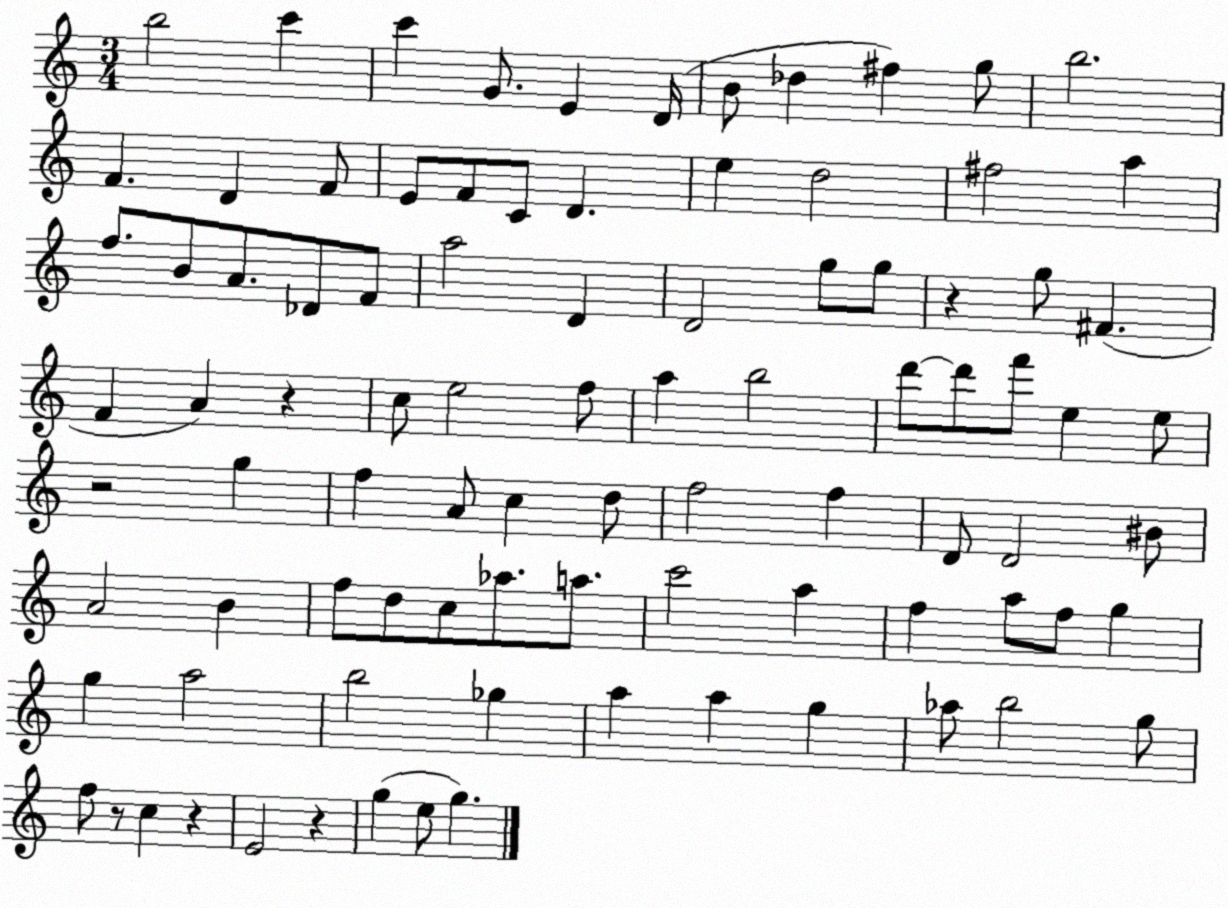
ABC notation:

X:1
T:
M:3/4
L:1/8
K:C
b4 c'2 | c'2 G3/2 E2 (D/2 | B _d2 ^f2) g | b6 |
F3 D2 F | E F C D3 | e2 d4 | ^f4 a2 |
f3/2 B A3/2 _D F | a4 D2 | D4 g g | z2 g (^F3 |
F2 A2) z2 | c e4 f | a2 b4 | d'- d' f' e2 e |
z4 g2 | f2 A c2 d | f4 f2 | D D4 ^B |
A4 B2 | f d c _a3/2 =a3/2 | c'4 a2 | f2 a f g2 |
g2 a4 | b4 _g2 | a2 a2 g2 | _a b4 g |
f z c2 z2 | E4 z2 | (g2 e g3) |]